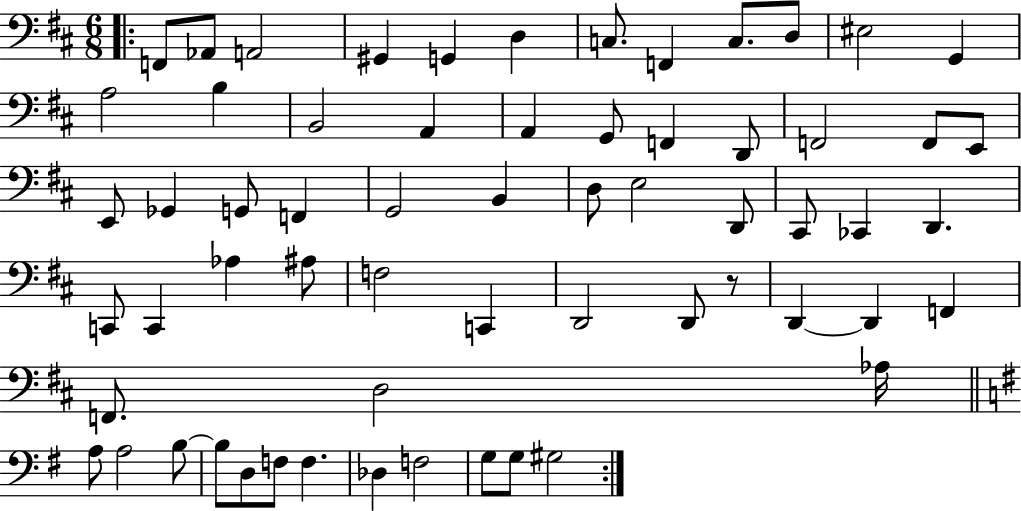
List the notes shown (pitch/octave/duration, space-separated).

F2/e Ab2/e A2/h G#2/q G2/q D3/q C3/e. F2/q C3/e. D3/e E#3/h G2/q A3/h B3/q B2/h A2/q A2/q G2/e F2/q D2/e F2/h F2/e E2/e E2/e Gb2/q G2/e F2/q G2/h B2/q D3/e E3/h D2/e C#2/e Cb2/q D2/q. C2/e C2/q Ab3/q A#3/e F3/h C2/q D2/h D2/e R/e D2/q D2/q F2/q F2/e. D3/h Ab3/s A3/e A3/h B3/e B3/e D3/e F3/e F3/q. Db3/q F3/h G3/e G3/e G#3/h